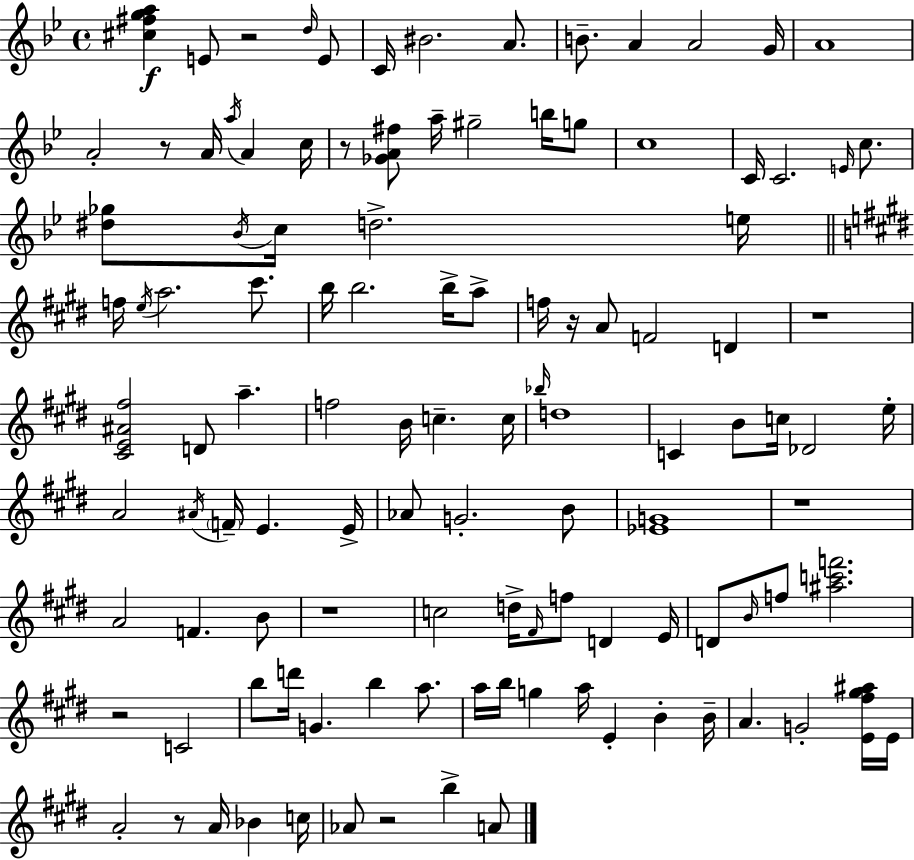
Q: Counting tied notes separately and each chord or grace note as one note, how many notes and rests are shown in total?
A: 114